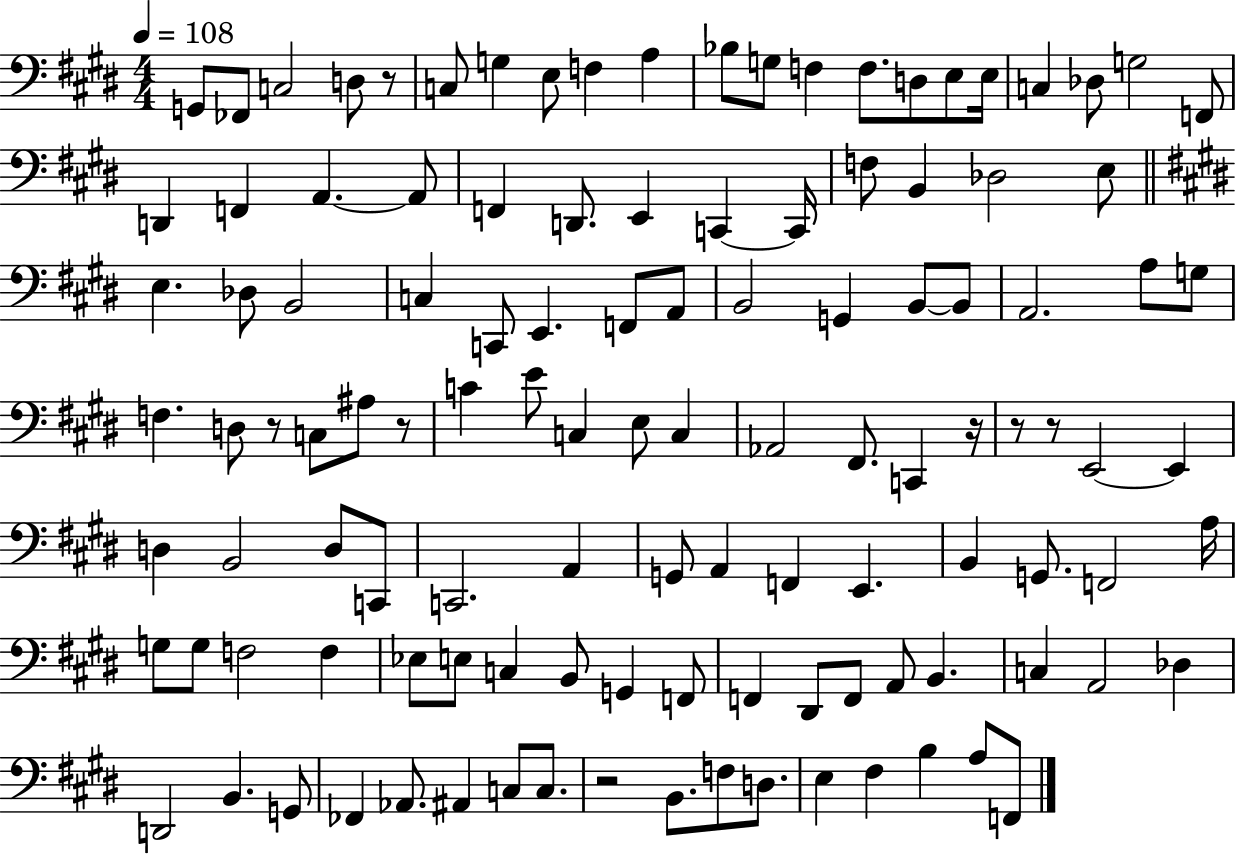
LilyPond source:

{
  \clef bass
  \numericTimeSignature
  \time 4/4
  \key e \major
  \tempo 4 = 108
  g,8 fes,8 c2 d8 r8 | c8 g4 e8 f4 a4 | bes8 g8 f4 f8. d8 e8 e16 | c4 des8 g2 f,8 | \break d,4 f,4 a,4.~ a,8 | f,4 d,8. e,4 c,4~ c,16 | f8 b,4 des2 e8 | \bar "||" \break \key e \major e4. des8 b,2 | c4 c,8 e,4. f,8 a,8 | b,2 g,4 b,8~ b,8 | a,2. a8 g8 | \break f4. d8 r8 c8 ais8 r8 | c'4 e'8 c4 e8 c4 | aes,2 fis,8. c,4 r16 | r8 r8 e,2~ e,4 | \break d4 b,2 d8 c,8 | c,2. a,4 | g,8 a,4 f,4 e,4. | b,4 g,8. f,2 a16 | \break g8 g8 f2 f4 | ees8 e8 c4 b,8 g,4 f,8 | f,4 dis,8 f,8 a,8 b,4. | c4 a,2 des4 | \break d,2 b,4. g,8 | fes,4 aes,8. ais,4 c8 c8. | r2 b,8. f8 d8. | e4 fis4 b4 a8 f,8 | \break \bar "|."
}